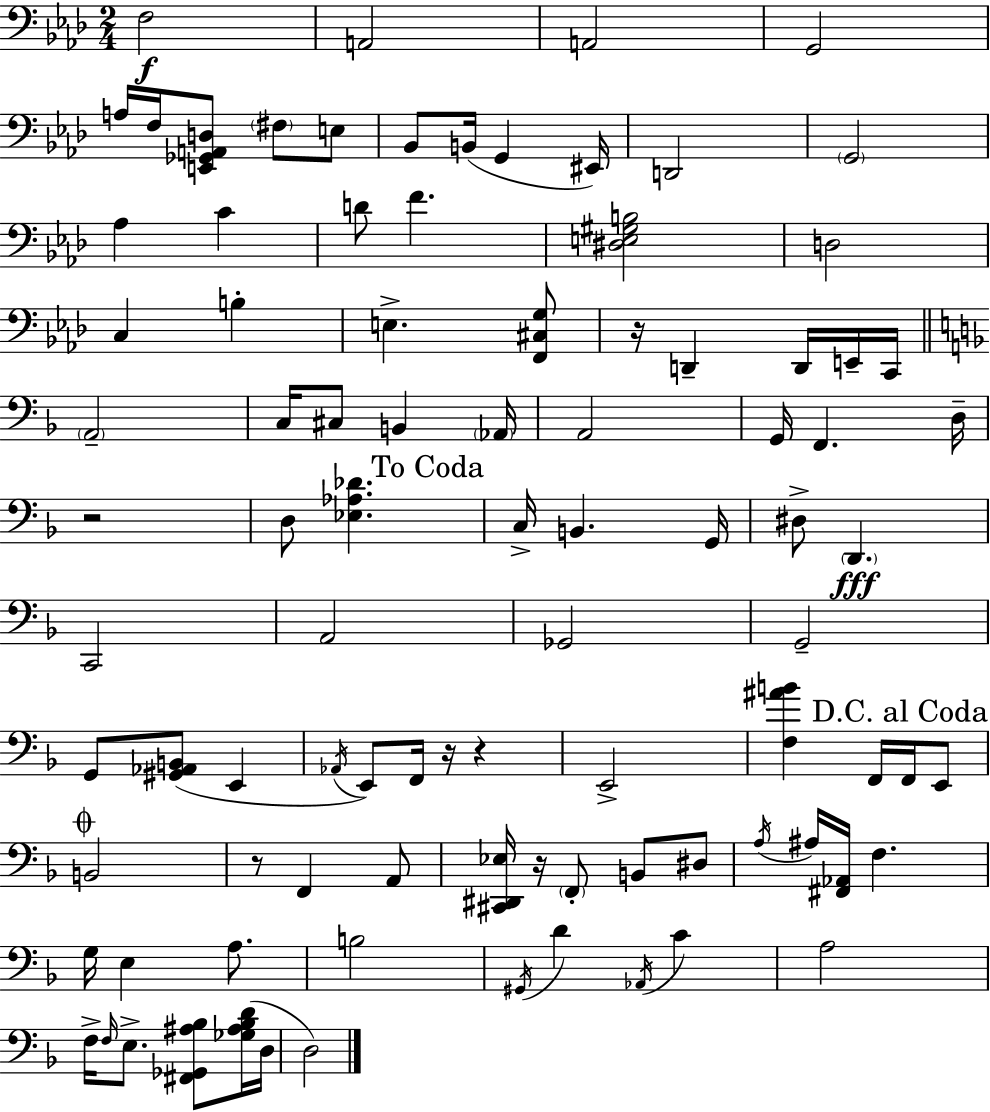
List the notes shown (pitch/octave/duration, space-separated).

F3/h A2/h A2/h G2/h A3/s F3/s [E2,Gb2,A2,D3]/e F#3/e E3/e Bb2/e B2/s G2/q E#2/s D2/h G2/h Ab3/q C4/q D4/e F4/q. [D#3,E3,G#3,B3]/h D3/h C3/q B3/q E3/q. [F2,C#3,G3]/e R/s D2/q D2/s E2/s C2/s A2/h C3/s C#3/e B2/q Ab2/s A2/h G2/s F2/q. D3/s R/h D3/e [Eb3,Ab3,Db4]/q. C3/s B2/q. G2/s D#3/e D2/q. C2/h A2/h Gb2/h G2/h G2/e [G#2,Ab2,B2]/e E2/q {Ab2/s} E2/e F2/s R/s R/q E2/h [F3,A#4,B4]/q F2/s F2/s E2/e B2/h R/e F2/q A2/e [C#2,D#2,Eb3]/s R/s F2/e B2/e D#3/e {A3/s} A#3/s [F#2,Ab2]/s F3/q. G3/s E3/q A3/e. B3/h {G#2/s} D4/q {Ab2/s} C4/q A3/h F3/s {F3/s} E3/e. [F#2,Gb2,A#3,Bb3]/e [Gb3,A#3,Bb3,D4]/s D3/s D3/h